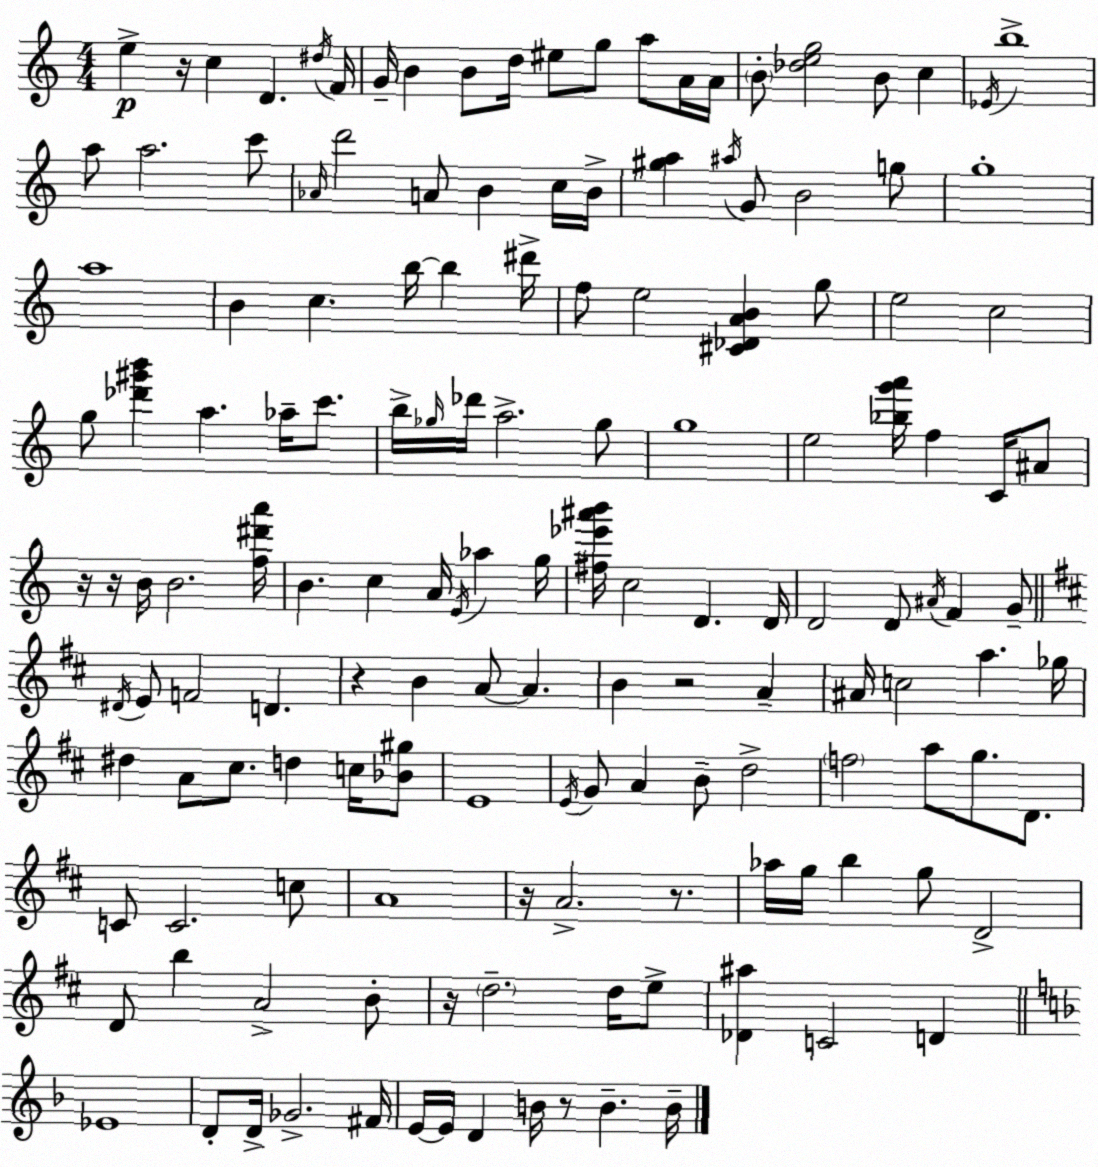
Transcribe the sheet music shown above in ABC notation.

X:1
T:
M:4/4
L:1/8
K:Am
!p!!accent!e2 z/2 c2 D3 {/^d/2} F/2 | !tenuto!G/2 B2 B d/2 ^e g a A/2 A/2 | .B [_deg]4 B c2 | {/_E/2} !accent!b8 |
a a6 c' | {_A/2} d'4 =A B2 c/2 !accent!B/2 | [^ga]2 {/^a/2} =G B4 =g | .g8 |
a8 | B2 c3 b/2- b2 !accent!^d'/2 | f e4 [^C_DAB]2 g | e4 c4 |
g [_d'^g'b']2 a3 !tenuto!_a/2 c'3/2 | !accent!b/2 {_g/2} _d'/2 !accent!a6 _g | g8 | e4 [_bg'a']/2 f2 C/2 ^A |
z/2 z/2 B/2 B6 [f^d'a']/2 | B3 c2 A/2 {/E/2} _a2 g/2 | [^f_e'^a'b']/2 c4 D3 D/2 | D4 D {/^A/2} F2 !tenuto!G ||
K:D
{/^D/2} E =F4 =D3 | z2 B2 A- A3 | B2 z4 !tenuto!A2 | ^A/2 =c4 =a3 _g/2 |
^d2 A c3/2 =d2 =c/2 [_B^g] | E8 | {/E/2} G A2 !tenuto!B !accent!d4 | =f4 a g3/2 D3/2 |
=C =C6 =c | A8 | z/2 !accent!A6 z3/2 | _a/2 g/2 b2 g !accent!D4 |
D b2 !accent!A4 .B | z/2 !tenuto!d6 d/2 !accent!e | [_D^a]2 =C4 =D2 ||
K:F
_E8 | .D !accent!D/2 !accent!_G6 ^F/2 | E/2- E/2 D2 =B/2 z !tenuto!=B3 !tenuto!=B/2 |]